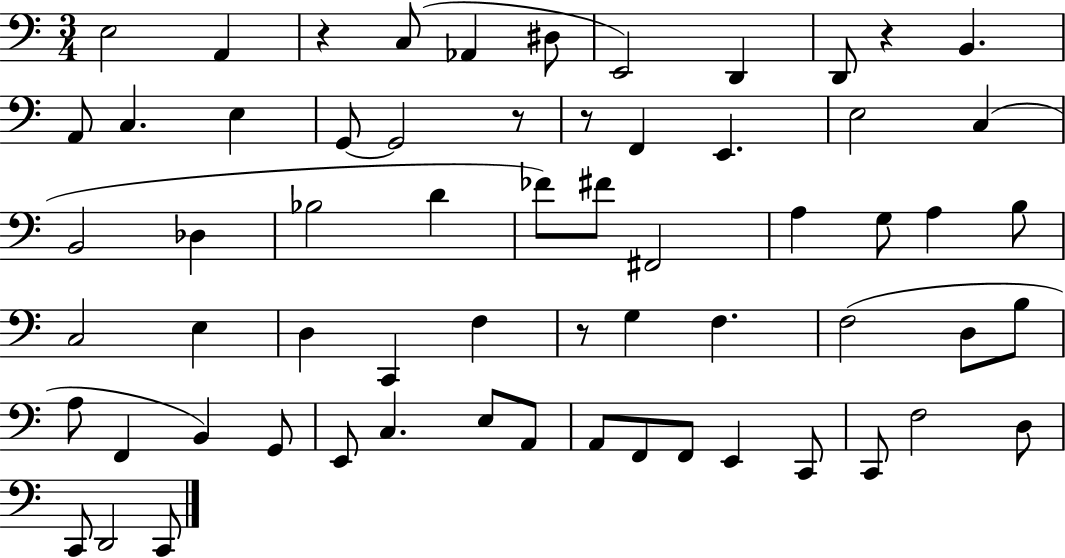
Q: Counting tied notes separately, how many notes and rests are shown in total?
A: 63